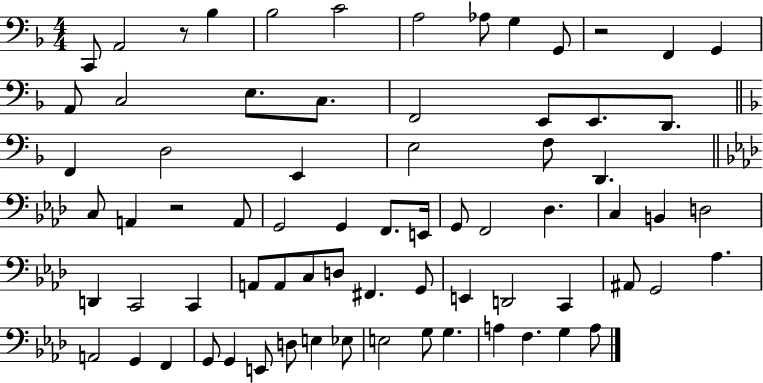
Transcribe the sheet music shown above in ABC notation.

X:1
T:
M:4/4
L:1/8
K:F clef=bass
C,, A,,4 z B,2 | B,4 C4 | A,4 _A, G,2 G,, | z4 F,,2 G,,2 |
A,, C,4 E,3/2 C,3/2 | F,,4 E,, E,,3/2 D,,3/2 ||
K:F clef=bass
F,,2 D,4 E,,2 | E,4 F, D,,3 ||
K:Ab clef=bass
C, =A,,2 z4 =A,, | G,,4 G,,2 F,,3/2 =E,,/2 | G,, F,,4 D,3 | C,2 =B,,2 =D,4 |
=D,,2 C,,4 C,,2 | =A,, =A,, C, =D, ^F,,3 G,, | =E,,2 =D,,4 C,,2 | ^A,, G,,4 _A,3 |
=A,,4 G,,2 F,,2 | G,, G,,2 =E,, =D, =E,2 _E, | =E,4 G, G,3 | =A,2 F,3 G,2 =A, |]